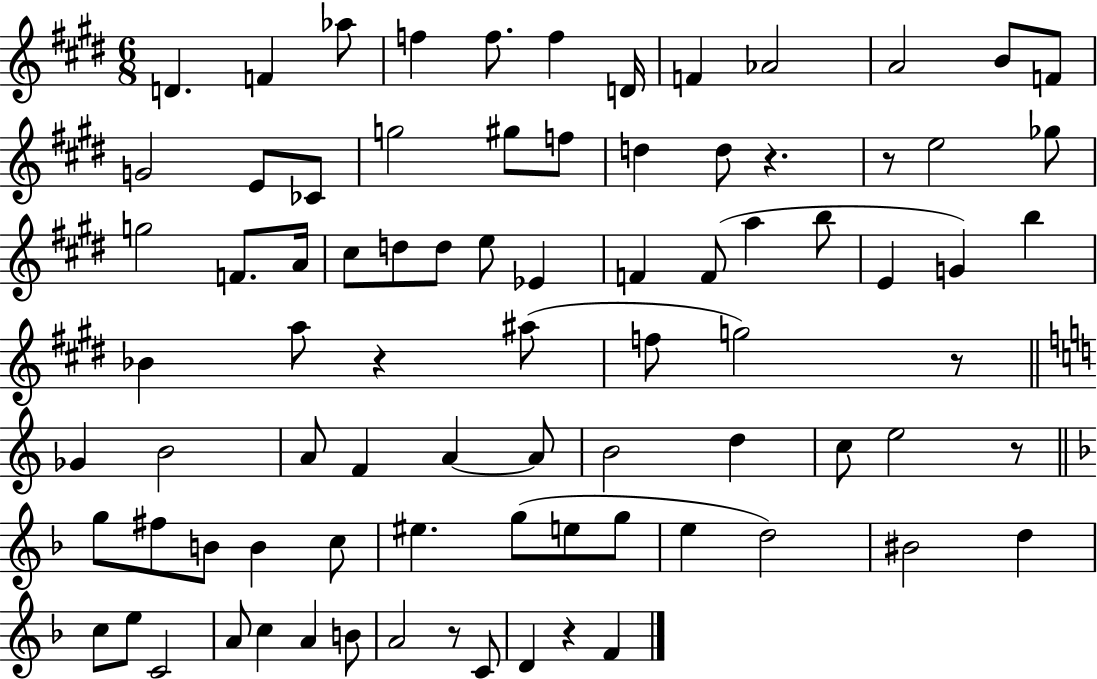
D4/q. F4/q Ab5/e F5/q F5/e. F5/q D4/s F4/q Ab4/h A4/h B4/e F4/e G4/h E4/e Cb4/e G5/h G#5/e F5/e D5/q D5/e R/q. R/e E5/h Gb5/e G5/h F4/e. A4/s C#5/e D5/e D5/e E5/e Eb4/q F4/q F4/e A5/q B5/e E4/q G4/q B5/q Bb4/q A5/e R/q A#5/e F5/e G5/h R/e Gb4/q B4/h A4/e F4/q A4/q A4/e B4/h D5/q C5/e E5/h R/e G5/e F#5/e B4/e B4/q C5/e E#5/q. G5/e E5/e G5/e E5/q D5/h B#4/h D5/q C5/e E5/e C4/h A4/e C5/q A4/q B4/e A4/h R/e C4/e D4/q R/q F4/q